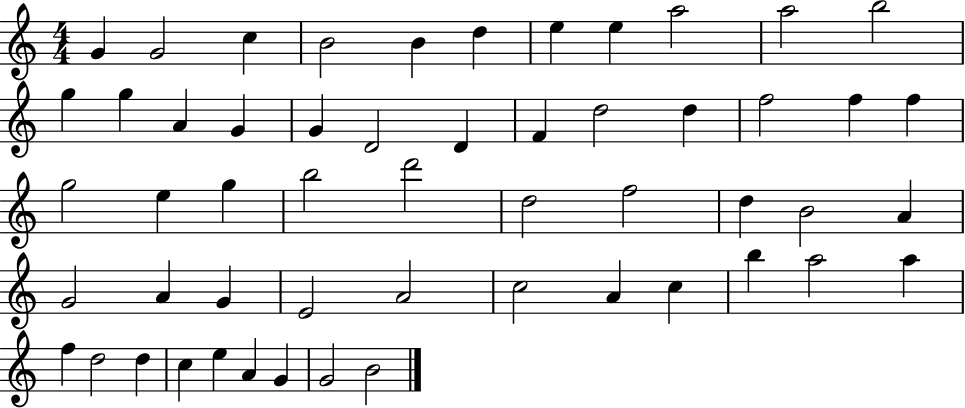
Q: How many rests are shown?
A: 0